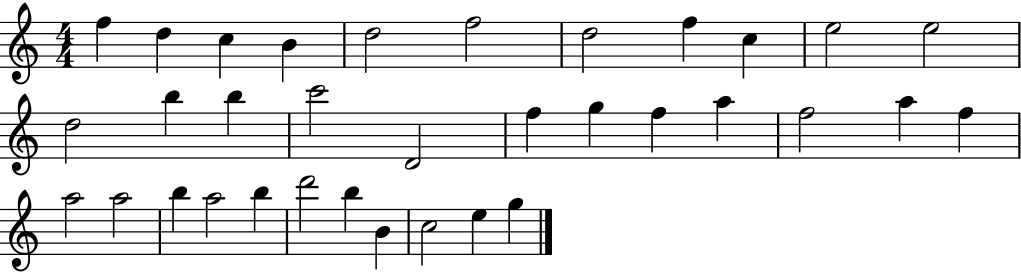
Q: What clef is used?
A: treble